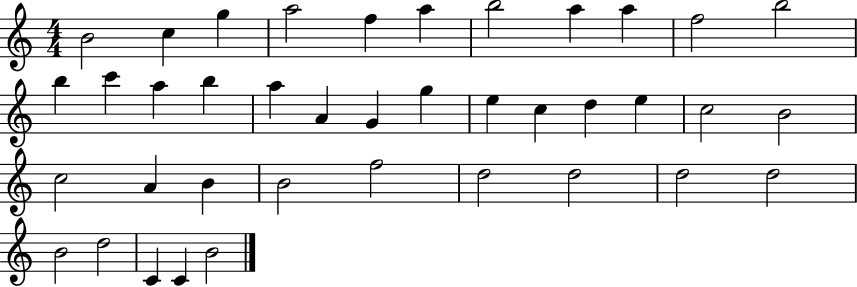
X:1
T:
M:4/4
L:1/8
K:C
B4 c2 g2 | a4 f2 a2 | b4 a2 a2 | f4 b4 |
b2 c'2 a2 b2 | a2 A2 G2 g2 | e2 c2 d2 e2 | c4 B4 |
c4 A2 B2 | B4 f4 | d4 d4 | d4 d4 |
B4 d4 | C2 C2 B4 |]